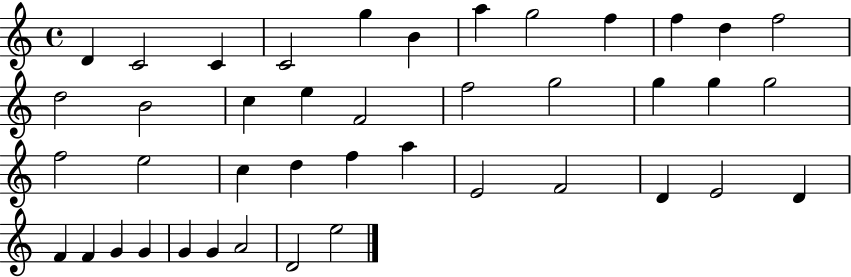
{
  \clef treble
  \time 4/4
  \defaultTimeSignature
  \key c \major
  d'4 c'2 c'4 | c'2 g''4 b'4 | a''4 g''2 f''4 | f''4 d''4 f''2 | \break d''2 b'2 | c''4 e''4 f'2 | f''2 g''2 | g''4 g''4 g''2 | \break f''2 e''2 | c''4 d''4 f''4 a''4 | e'2 f'2 | d'4 e'2 d'4 | \break f'4 f'4 g'4 g'4 | g'4 g'4 a'2 | d'2 e''2 | \bar "|."
}